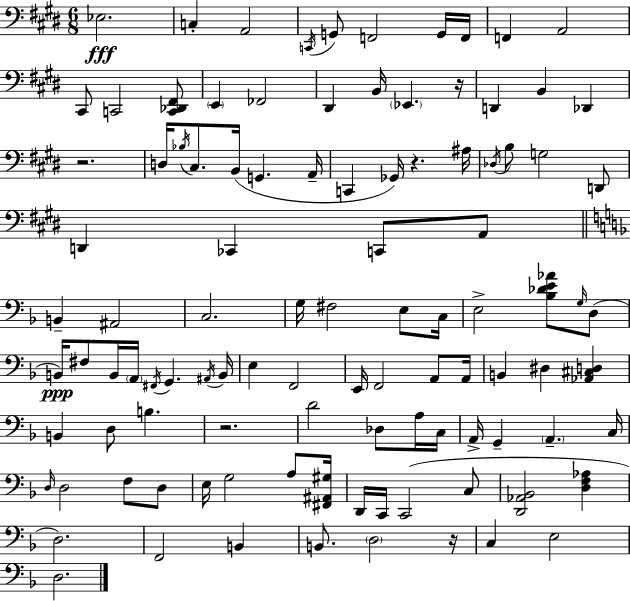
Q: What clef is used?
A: bass